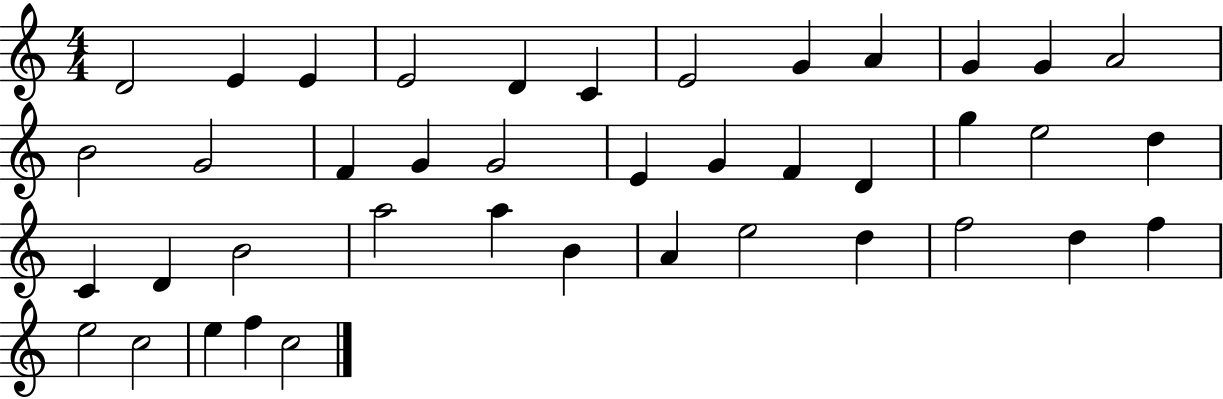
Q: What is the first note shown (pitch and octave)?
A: D4